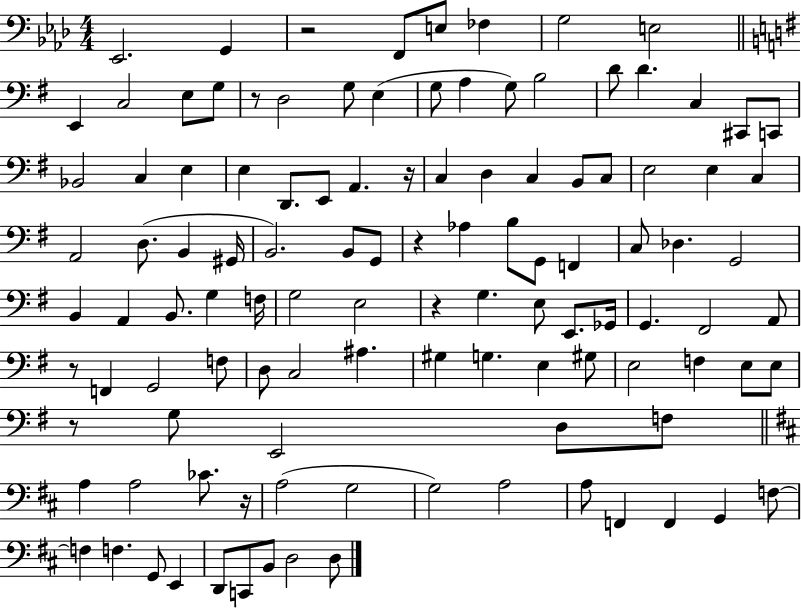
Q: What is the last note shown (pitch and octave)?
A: D3